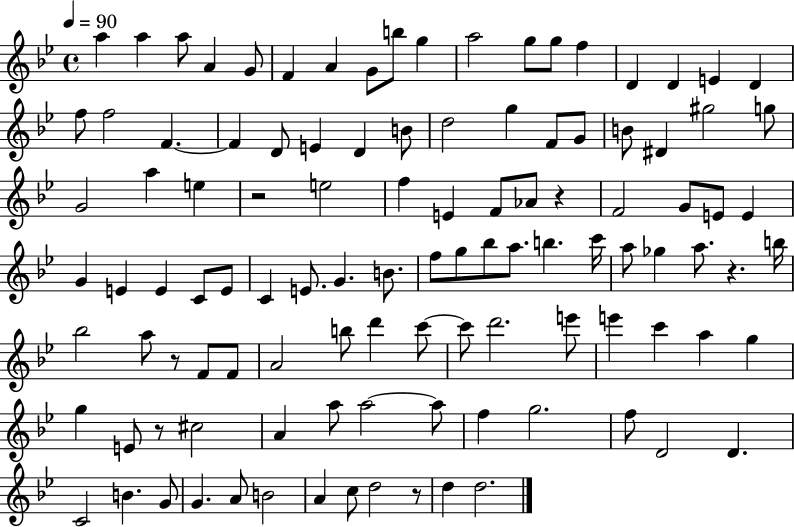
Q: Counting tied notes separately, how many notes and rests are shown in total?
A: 109